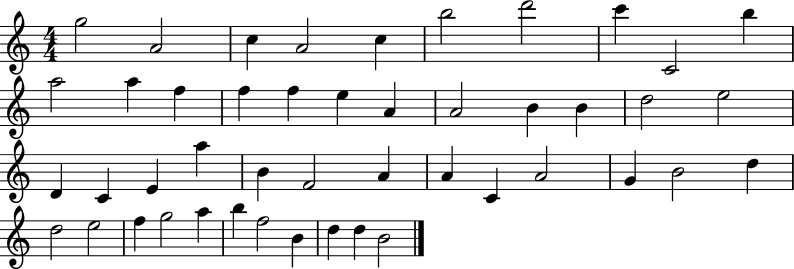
X:1
T:
M:4/4
L:1/8
K:C
g4 A4 | c2 A4 c2 | b4 d'4 | c'2 C4 b2 |
a4 a2 f2 | f2 f2 e2 A2 | A4 B2 B2 | d4 e4 |
D2 C2 E2 a2 | B2 F4 A2 | A2 C2 A4 | G2 B4 d2 |
d4 e4 | f2 g4 a2 | b2 f4 B2 | d2 d2 B4 |]